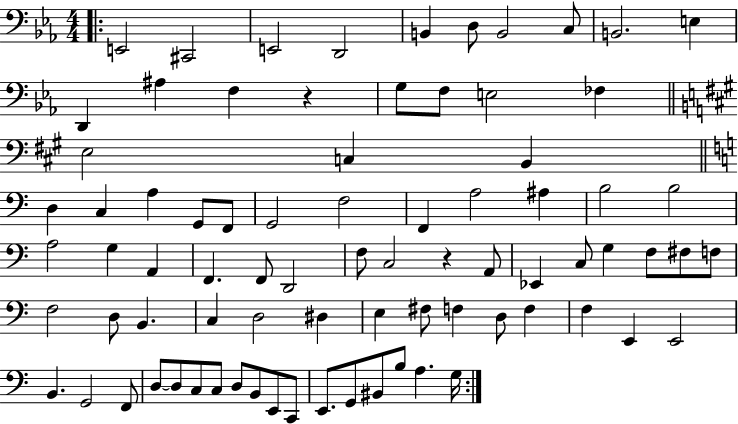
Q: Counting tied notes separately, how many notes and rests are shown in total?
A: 80